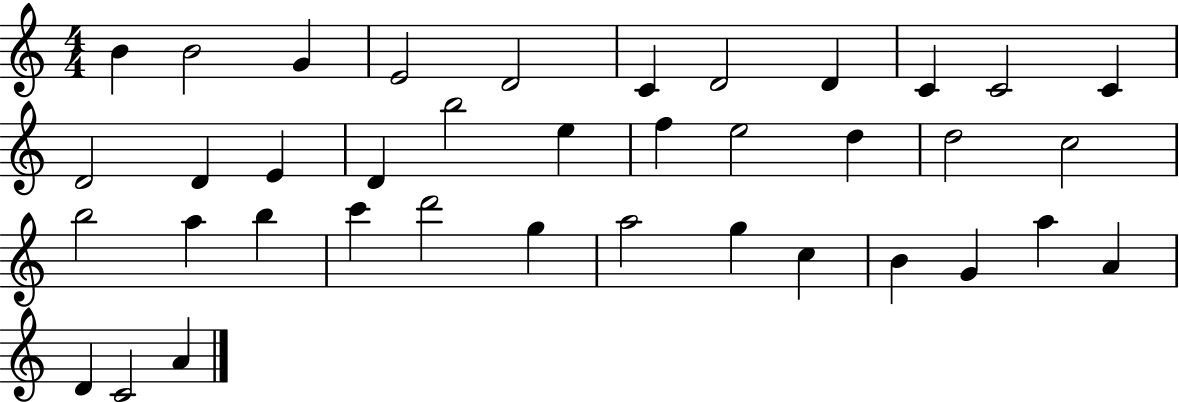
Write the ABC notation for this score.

X:1
T:
M:4/4
L:1/8
K:C
B2 B4 G2 | E4 D4 | C2 D4 D2 | C2 C4 C2 |
D4 D2 E2 | D2 b4 e2 | f2 e4 d2 | d4 c4 |
b4 a2 b2 | c'2 d'4 g2 | a4 g2 c2 | B2 G2 a2 A2 |
D2 C4 A2 |]